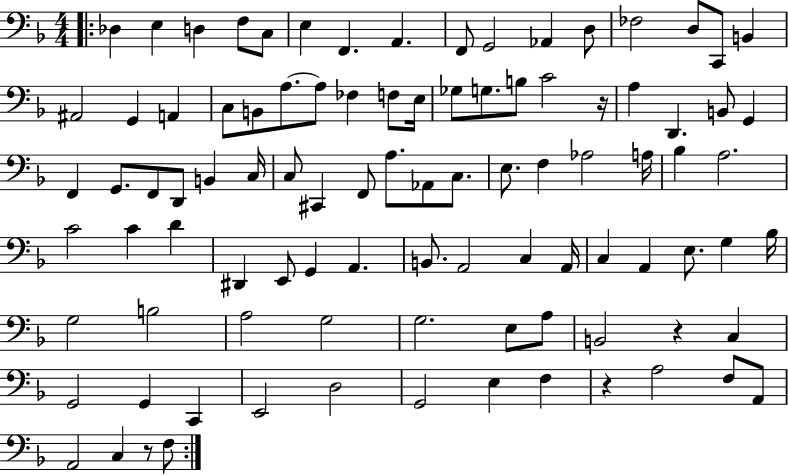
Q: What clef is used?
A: bass